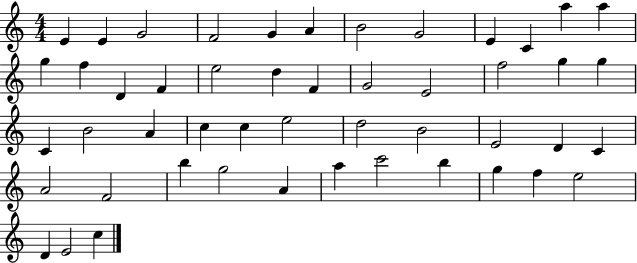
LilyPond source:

{
  \clef treble
  \numericTimeSignature
  \time 4/4
  \key c \major
  e'4 e'4 g'2 | f'2 g'4 a'4 | b'2 g'2 | e'4 c'4 a''4 a''4 | \break g''4 f''4 d'4 f'4 | e''2 d''4 f'4 | g'2 e'2 | f''2 g''4 g''4 | \break c'4 b'2 a'4 | c''4 c''4 e''2 | d''2 b'2 | e'2 d'4 c'4 | \break a'2 f'2 | b''4 g''2 a'4 | a''4 c'''2 b''4 | g''4 f''4 e''2 | \break d'4 e'2 c''4 | \bar "|."
}